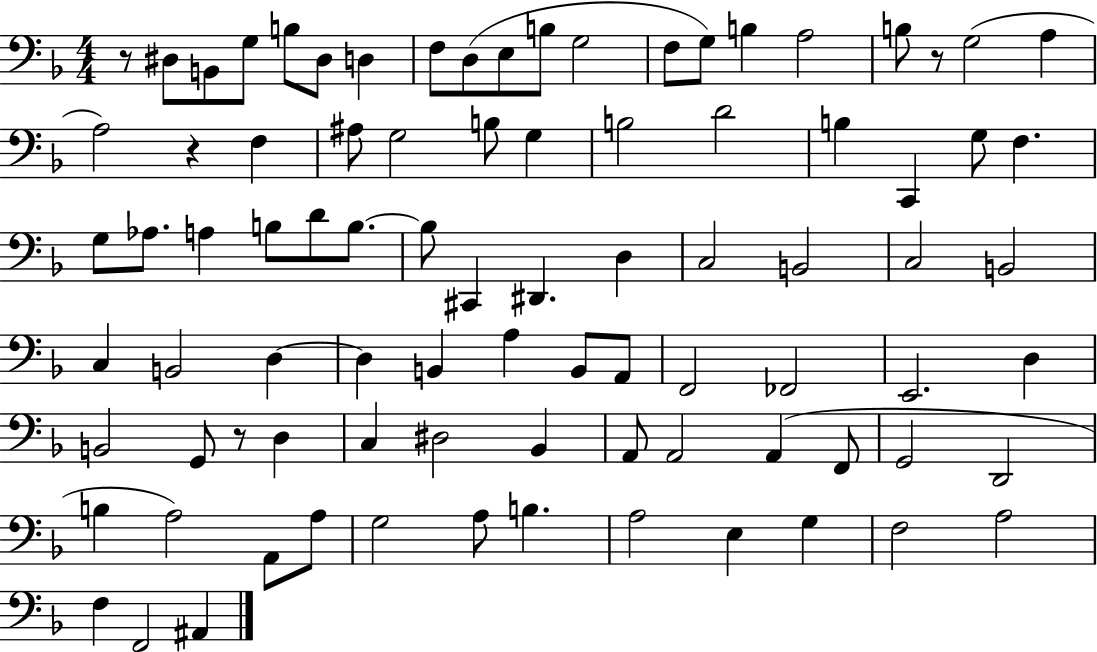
R/e D#3/e B2/e G3/e B3/e D#3/e D3/q F3/e D3/e E3/e B3/e G3/h F3/e G3/e B3/q A3/h B3/e R/e G3/h A3/q A3/h R/q F3/q A#3/e G3/h B3/e G3/q B3/h D4/h B3/q C2/q G3/e F3/q. G3/e Ab3/e. A3/q B3/e D4/e B3/e. B3/e C#2/q D#2/q. D3/q C3/h B2/h C3/h B2/h C3/q B2/h D3/q D3/q B2/q A3/q B2/e A2/e F2/h Fb2/h E2/h. D3/q B2/h G2/e R/e D3/q C3/q D#3/h Bb2/q A2/e A2/h A2/q F2/e G2/h D2/h B3/q A3/h A2/e A3/e G3/h A3/e B3/q. A3/h E3/q G3/q F3/h A3/h F3/q F2/h A#2/q